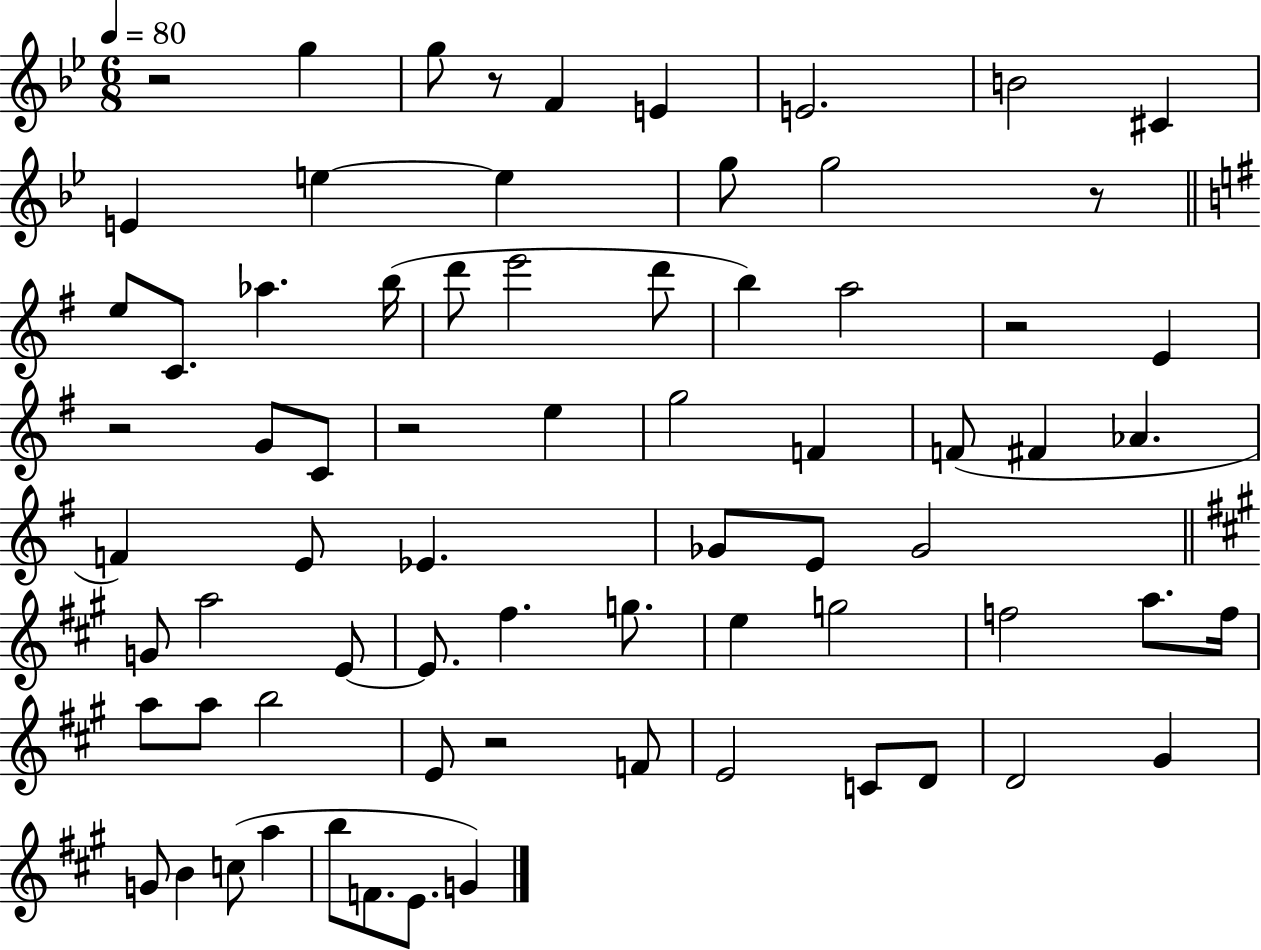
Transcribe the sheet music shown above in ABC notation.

X:1
T:
M:6/8
L:1/8
Q:1/4=80
K:Bb
z4 g2 | g z F2 =E2 | =E6 | =B4 ^C2 |
=E2 =e2- =e2 | g g4 z ||
K:Em
e C3/2 _a3 (b/2 | d' e'4 d' | b2) a4 | z4 E2 |
z4 G C | z4 e2 | g4 =F2 | (=F ^F2 _A3 |
=F2) E _E3 | _G E _G4 ||
K:A
=G a4 E- | E3/2 f3 =g3/2 | e2 =g4 | =f4 a3/2 =f/2 |
a a b4 | E z4 =F | E4 =C D | D4 G2 |
=G B2 (=c a2 | b =F3/2 E3/2 =G2) |]